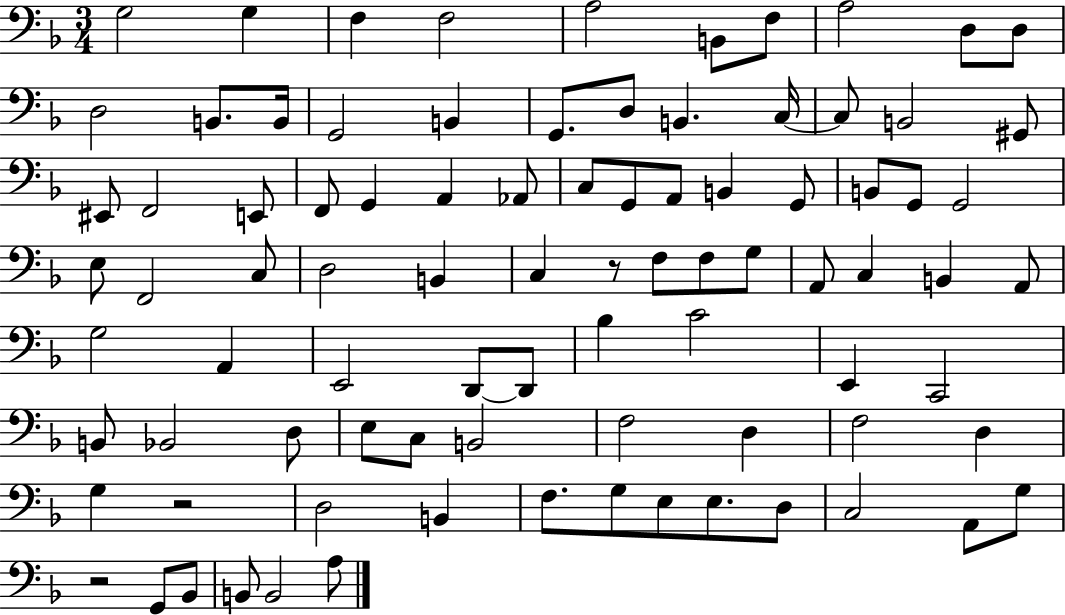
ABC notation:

X:1
T:
M:3/4
L:1/8
K:F clef=bass
G,4 G,2 | F,2 F,4 | A,4 =B,, F, | A,4 D, D, |
D,4 =B,,3/2 =B,,/2 | G,,4 =B,,2 | G,,3/2 D, =B,,3 C,/2- | C, =B,,4 ^G,, |
^E,, F,,4 =E,, | F,, G,,2 A,,2 _A,, | C, G,, A,, =B,,2 G,, | =B,, G,, G,,4 |
E, F,,4 C, | D,4 =B,,2 | C,2 z F, F, G, | A,, C,2 =B,,2 A,, |
G,4 A,,2 | E,,4 D,,- D,, | B,2 C4 | E,,2 C,,4 |
=B,, _B,,4 D, | E, C, =B,,4 | F,4 D,2 | F,4 D,2 |
G,2 z4 | D,4 =B,,2 | F,3/2 G, E, E,3/2 D, | C,4 A,, G, |
z4 G,, B,, | =B,, =B,,4 A, |]